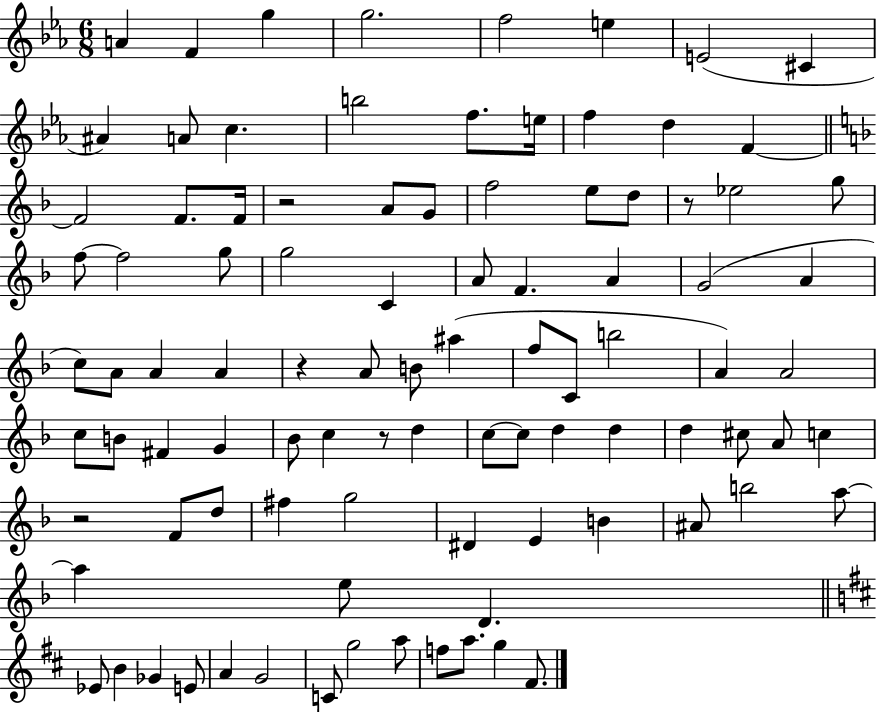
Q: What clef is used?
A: treble